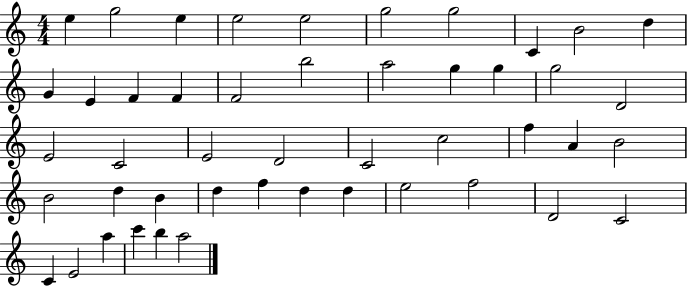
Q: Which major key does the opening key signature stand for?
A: C major